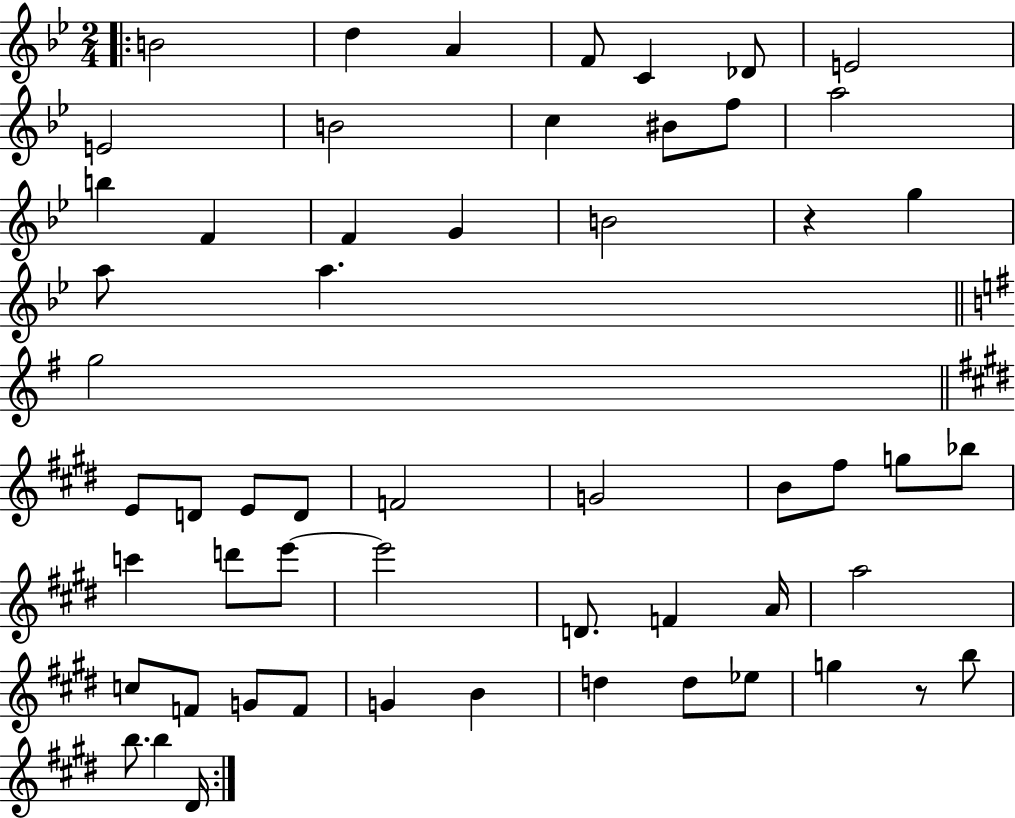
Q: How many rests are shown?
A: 2